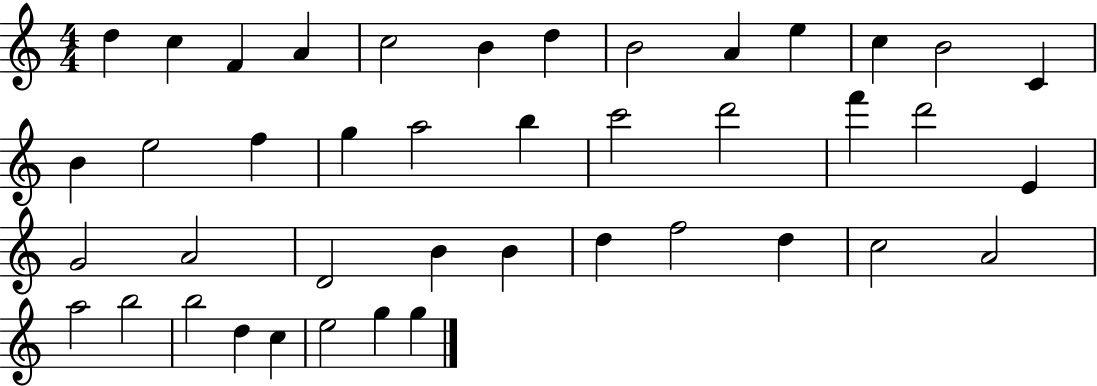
D5/q C5/q F4/q A4/q C5/h B4/q D5/q B4/h A4/q E5/q C5/q B4/h C4/q B4/q E5/h F5/q G5/q A5/h B5/q C6/h D6/h F6/q D6/h E4/q G4/h A4/h D4/h B4/q B4/q D5/q F5/h D5/q C5/h A4/h A5/h B5/h B5/h D5/q C5/q E5/h G5/q G5/q